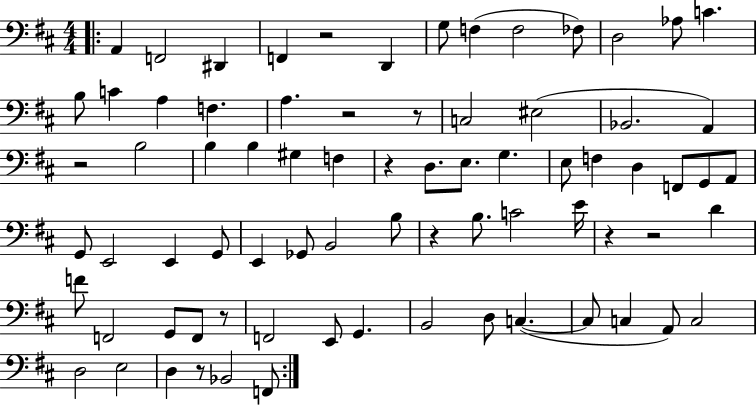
X:1
T:
M:4/4
L:1/8
K:D clef=bass
|: A,,2 =F,,4 ^D,,2 | =F,,2 z4 D,,2 | G, (=F,2 =F,4 _F,) | D,4 _A, =C3 |
B, =C2 A,2 =F,3 | A,3 z4 z | =C,4 (^E,4 | _B,,6 A,,2) |
z4 B,4 | B,2 B,2 ^G,2 =F,2 | z2 D,3/2 E,3/2 G,3 | E, =F,2 D,2 =F,, G,, A,, |
G,, E,,4 E,,2 G,, | E,,2 _G,, B,,4 B, | z2 B,3/2 =C4 E/2 | z2 z4 D2 |
=F =F,,4 G,, =F,, z | =F,,4 E,, G,,3 | B,,4 D, (=C,3- | =C, =C,2 A,,) =C,4 |
D,4 E,4 | D,2 z _B,,4 =F,, :|